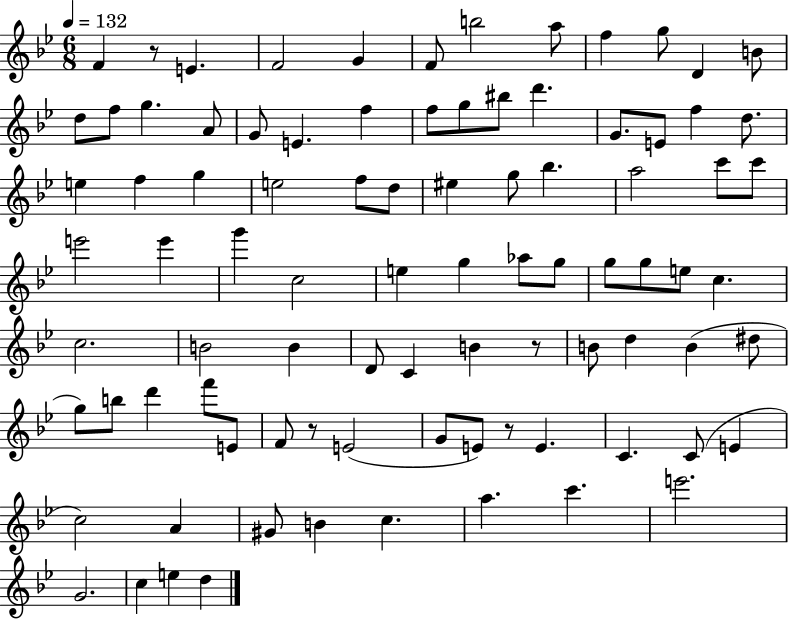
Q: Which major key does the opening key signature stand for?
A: Bb major